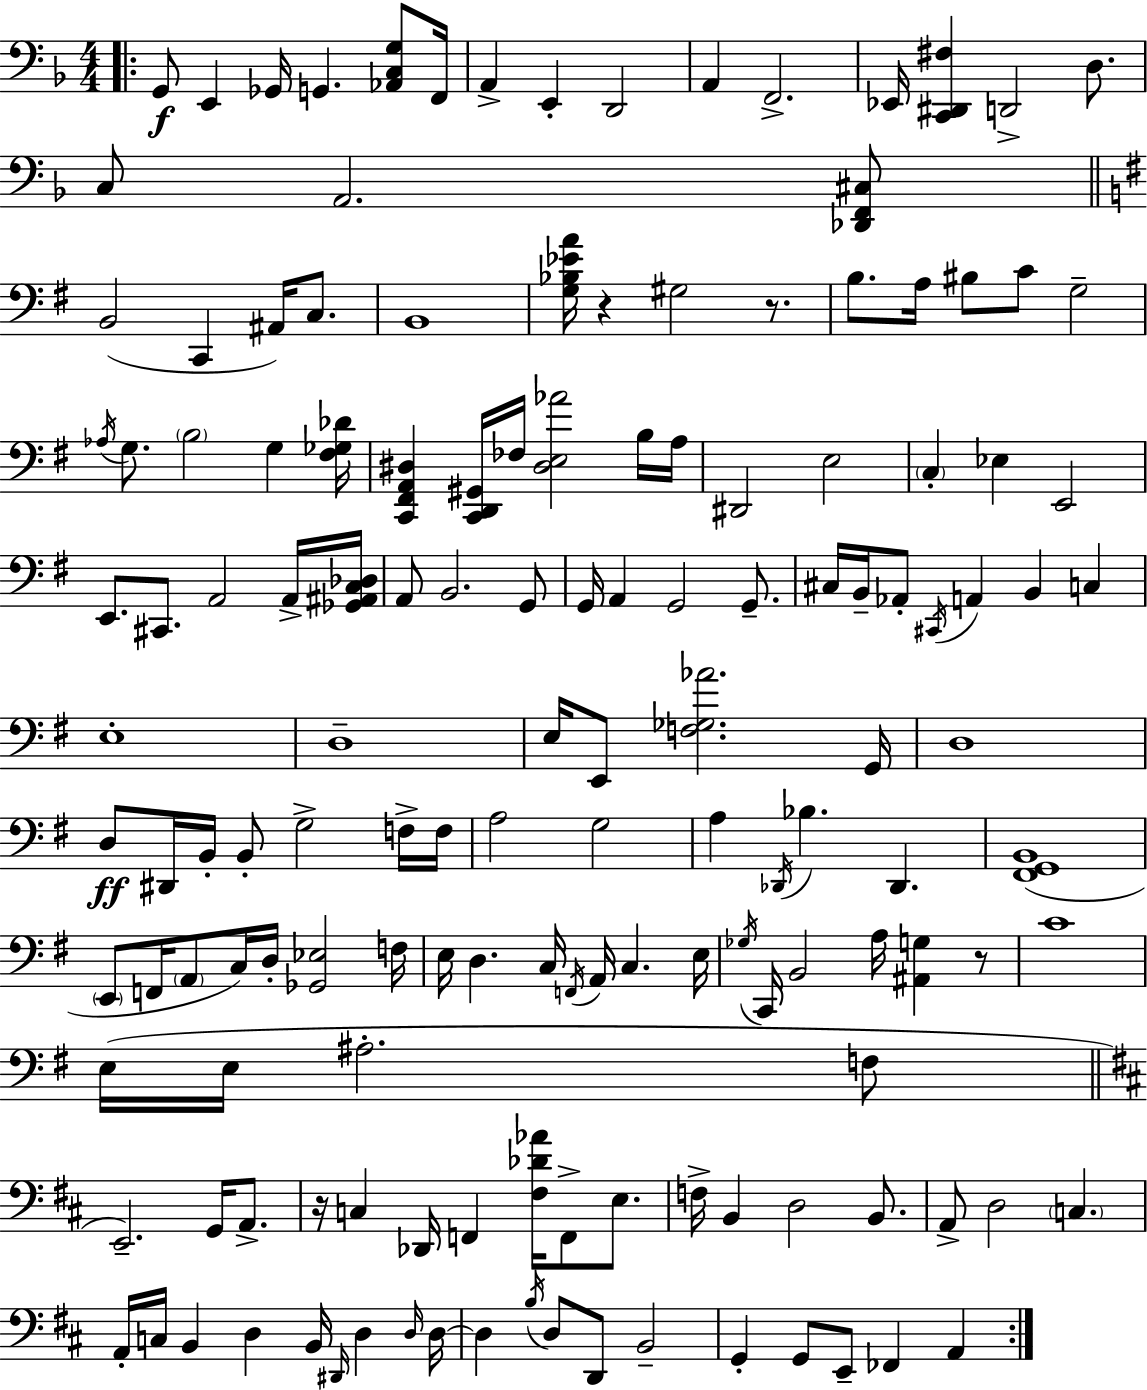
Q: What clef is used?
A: bass